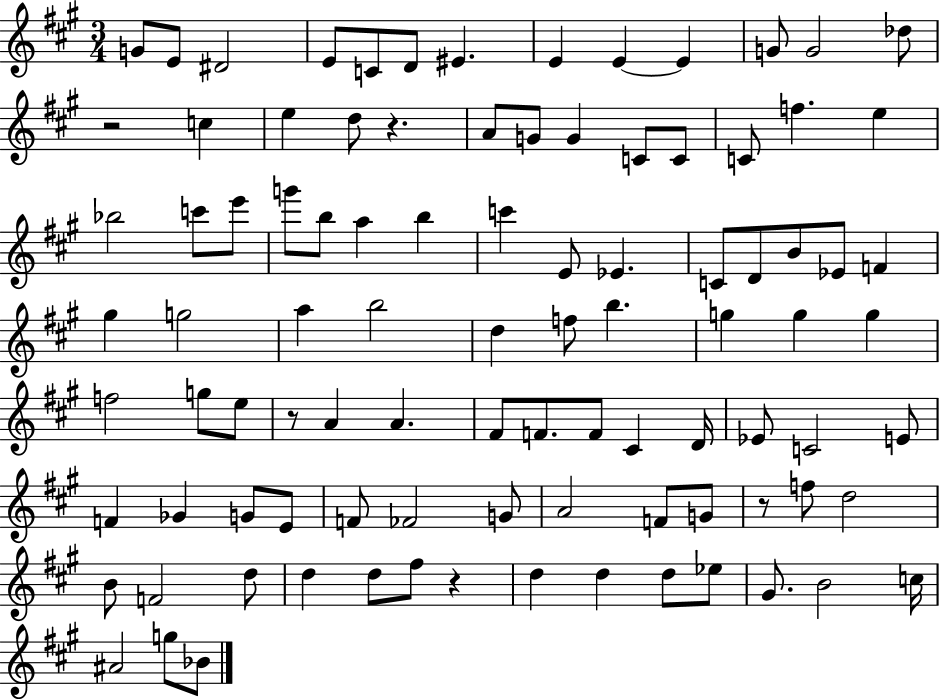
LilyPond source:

{
  \clef treble
  \numericTimeSignature
  \time 3/4
  \key a \major
  g'8 e'8 dis'2 | e'8 c'8 d'8 eis'4. | e'4 e'4~ e'4 | g'8 g'2 des''8 | \break r2 c''4 | e''4 d''8 r4. | a'8 g'8 g'4 c'8 c'8 | c'8 f''4. e''4 | \break bes''2 c'''8 e'''8 | g'''8 b''8 a''4 b''4 | c'''4 e'8 ees'4. | c'8 d'8 b'8 ees'8 f'4 | \break gis''4 g''2 | a''4 b''2 | d''4 f''8 b''4. | g''4 g''4 g''4 | \break f''2 g''8 e''8 | r8 a'4 a'4. | fis'8 f'8. f'8 cis'4 d'16 | ees'8 c'2 e'8 | \break f'4 ges'4 g'8 e'8 | f'8 fes'2 g'8 | a'2 f'8 g'8 | r8 f''8 d''2 | \break b'8 f'2 d''8 | d''4 d''8 fis''8 r4 | d''4 d''4 d''8 ees''8 | gis'8. b'2 c''16 | \break ais'2 g''8 bes'8 | \bar "|."
}